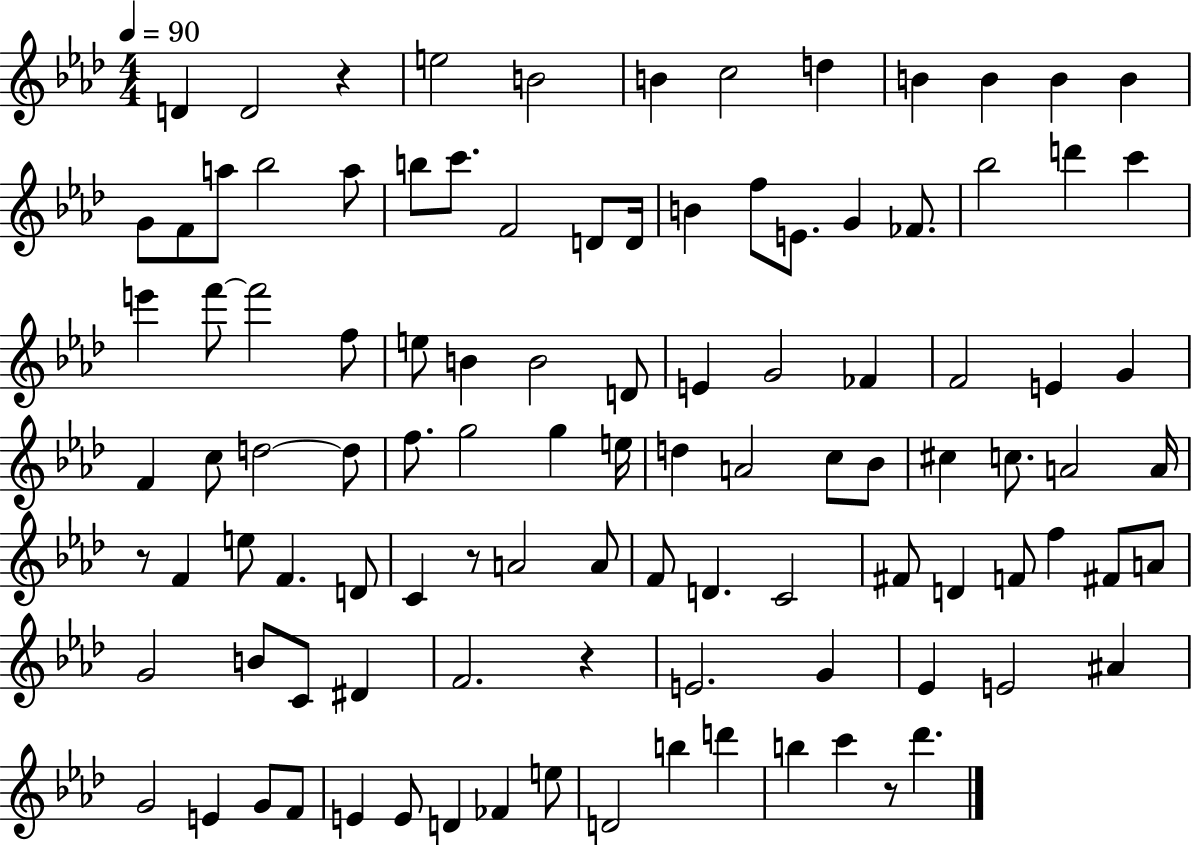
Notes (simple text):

D4/q D4/h R/q E5/h B4/h B4/q C5/h D5/q B4/q B4/q B4/q B4/q G4/e F4/e A5/e Bb5/h A5/e B5/e C6/e. F4/h D4/e D4/s B4/q F5/e E4/e. G4/q Fb4/e. Bb5/h D6/q C6/q E6/q F6/e F6/h F5/e E5/e B4/q B4/h D4/e E4/q G4/h Fb4/q F4/h E4/q G4/q F4/q C5/e D5/h D5/e F5/e. G5/h G5/q E5/s D5/q A4/h C5/e Bb4/e C#5/q C5/e. A4/h A4/s R/e F4/q E5/e F4/q. D4/e C4/q R/e A4/h A4/e F4/e D4/q. C4/h F#4/e D4/q F4/e F5/q F#4/e A4/e G4/h B4/e C4/e D#4/q F4/h. R/q E4/h. G4/q Eb4/q E4/h A#4/q G4/h E4/q G4/e F4/e E4/q E4/e D4/q Fb4/q E5/e D4/h B5/q D6/q B5/q C6/q R/e Db6/q.